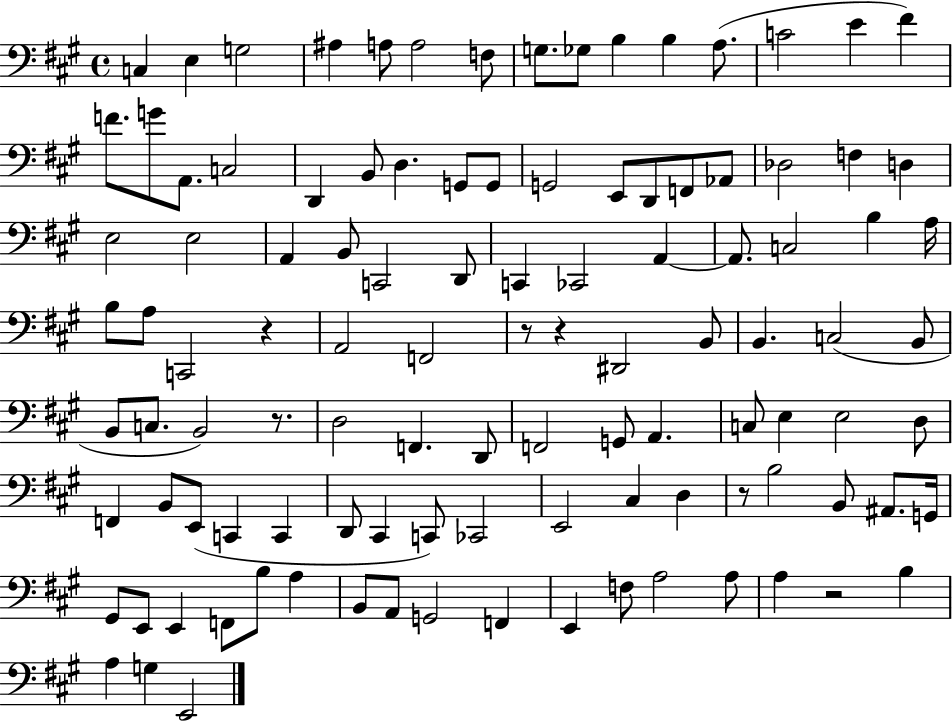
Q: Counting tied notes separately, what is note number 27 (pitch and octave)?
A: D2